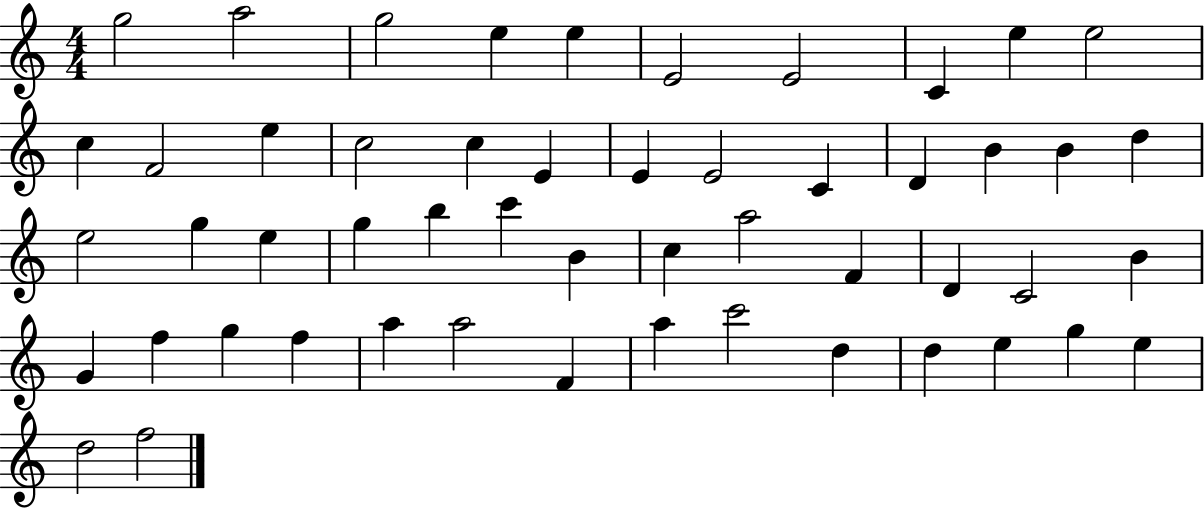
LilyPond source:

{
  \clef treble
  \numericTimeSignature
  \time 4/4
  \key c \major
  g''2 a''2 | g''2 e''4 e''4 | e'2 e'2 | c'4 e''4 e''2 | \break c''4 f'2 e''4 | c''2 c''4 e'4 | e'4 e'2 c'4 | d'4 b'4 b'4 d''4 | \break e''2 g''4 e''4 | g''4 b''4 c'''4 b'4 | c''4 a''2 f'4 | d'4 c'2 b'4 | \break g'4 f''4 g''4 f''4 | a''4 a''2 f'4 | a''4 c'''2 d''4 | d''4 e''4 g''4 e''4 | \break d''2 f''2 | \bar "|."
}